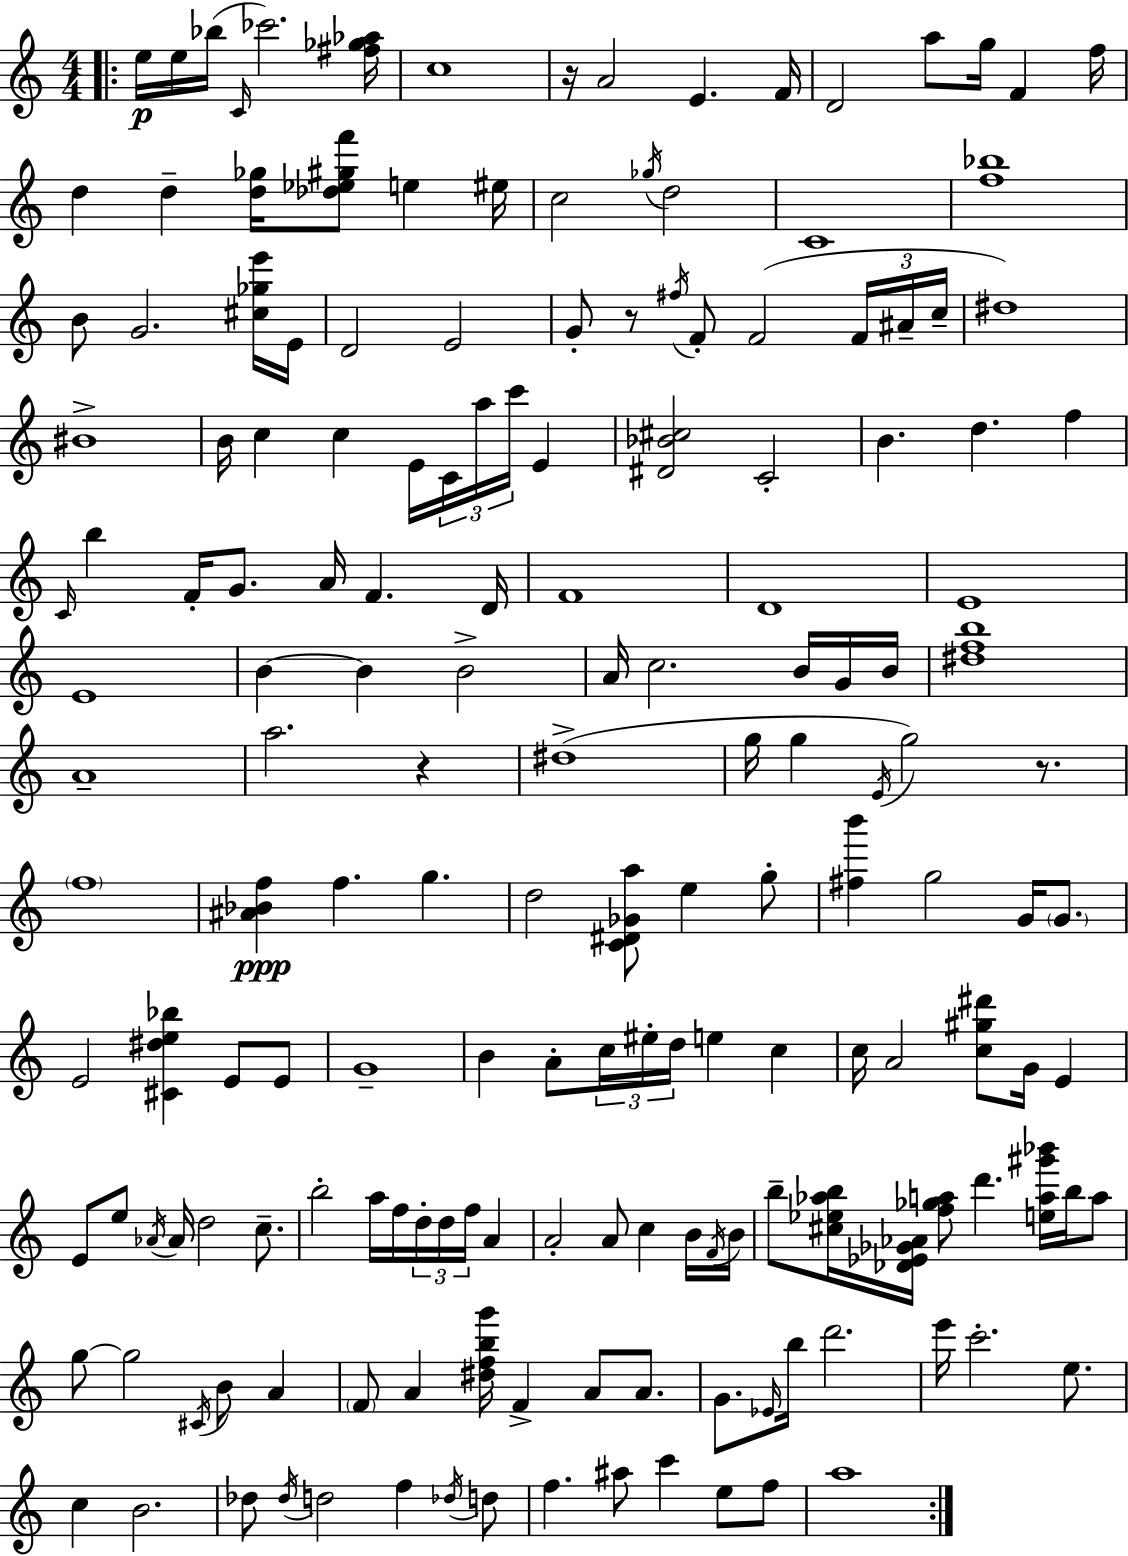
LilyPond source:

{
  \clef treble
  \numericTimeSignature
  \time 4/4
  \key c \major
  \repeat volta 2 { \bar ".|:" e''16\p e''16 bes''16( \grace { c'16 } ces'''2.) <fis'' ges'' aes''>16 | c''1 | r16 a'2 e'4. f'16 | d'2 a''8 g''16 f'4 f''16 | \break d''4 d''4-- <d'' ges''>16 <des'' ees'' gis'' f'''>8 e''4 eis''16 | c''2 \acciaccatura { ges''16 } d''2 | c'1 | <f'' bes''>1 | \break b'8 g'2. <cis'' ges'' e'''>16 e'16 | d'2 e'2 | g'8-. r8 \acciaccatura { fis''16 } f'8-. f'2( \tuplet 3/2 { f'16 ais'16-- c''16-- } | dis''1) | \break bis'1-> | b'16 c''4 c''4 e'16 \tuplet 3/2 { c'16 a''16 c'''16 } e'4 | <dis' bes' cis''>2 c'2-. | b'4. d''4. f''4 | \break \grace { c'16 } b''4 f'16-. g'8. a'16 f'4. d'16 | f'1 | d'1 | e'1 | \break e'1 | b'4~ b'4 b'2-> | a'16 c''2. b'16 g'16 b'16 | <dis'' f'' b''>1 | \break a'1-- | a''2. r4 | dis''1->( | g''16 g''4 \acciaccatura { e'16 } g''2) r8. | \break \parenthesize f''1 | <ais' bes' f''>4\ppp f''4. g''4. | d''2 <c' dis' ges' a''>8 e''4 g''8-. | <fis'' b'''>4 g''2 g'16 \parenthesize g'8. | \break e'2 <cis' dis'' e'' bes''>4 e'8 e'8 | g'1-- | b'4 a'8-. \tuplet 3/2 { c''16 eis''16-. d''16 } e''4 c''4 | c''16 a'2 <c'' gis'' dis'''>8 g'16 e'4 | \break e'8 e''8 \acciaccatura { aes'16 } aes'16 d''2 c''8.-- | b''2-. a''16 f''16 \tuplet 3/2 { d''16-. d''16 f''16 } a'4 | a'2-. a'8 c''4 b'16 \acciaccatura { f'16 } b'16 | b''8-- <cis'' ees'' aes'' b''>16 <des' ees' ges' aes'>16 <f'' ges'' a''>8 d'''4. <e'' a'' gis''' bes'''>16 b''16 a''8 | \break g''8~ g''2 \acciaccatura { cis'16 } b'8 a'4 | \parenthesize f'8 a'4 <dis'' f'' b'' g'''>16 f'4-> a'8 a'8. | g'8. \grace { ees'16 } b''16 d'''2. | e'''16 c'''2.-. e''8. | \break c''4 b'2. | des''8 \acciaccatura { des''16 } d''2 f''4 \acciaccatura { des''16 } d''8 | f''4. ais''8 c'''4 e''8 f''8 | a''1 | \break }
}